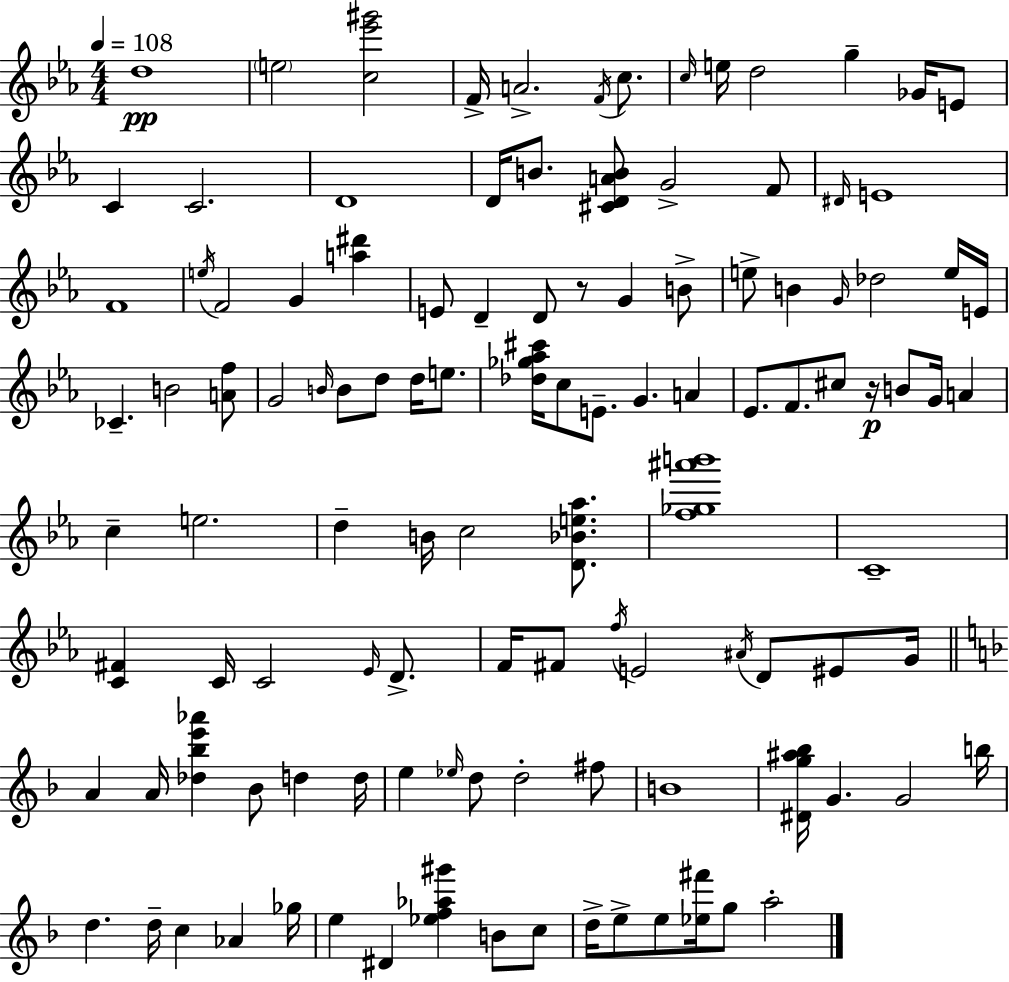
X:1
T:
M:4/4
L:1/8
Q:1/4=108
K:Cm
!pp!d8 | =e4 [c_e'^g']4 | !accent!F/2 !accent!=A6 {/F/2} c3/2 | {c/2} =e/2 d4 !tenuto!g2 _G/2 =E |
C2 C6 | D8 | D/2 =B3/2 [^CD=A=B] !accent!G4 F | {^D/2} =E8 |
F8 | {/=e/2} F4 G2 [=a^d']2 | =E !tenuto!D2 D z G2 !accent!=B | !accent!=e =B2 {G/2} _d4 =e/2 =E/2 |
!tenuto!_C3 =B4 [=Af] | G4 {=B/2} =B d d/2 =e3/2 | [_d_ga^c']/2 =c !tenuto!=E3/2 =G3 =A2 | E3/2 F3/2 ^c !p!z/2 =B G/2 =A2 |
!tenuto!c2 =e6 | !tenuto!d2 =B/2 c4 [D_B=ea]3/2 | [f_g^a'=b']8 | !tenuto!C8 |
[C^F]2 C/2 C4 {E/2} !accent!D3/2 | F/2 ^F {/=f/2} =E4 {/^A/2} D ^E G/2 ||
K:F
A2 A/2 [_dbe'_a']2 B =d2 =d/2 | e2 {_e/2} d .d4 ^f | =B8 | [^Dg^ab]/2 G3 G4 =b/2 |
d3 !tenuto!d/2 c2 _A2 _g/2 | e2 ^D2 [_ef_a^g']2 =B c | !accent!d/2 !accent!e e [_e^f']/2 g .a4 |]